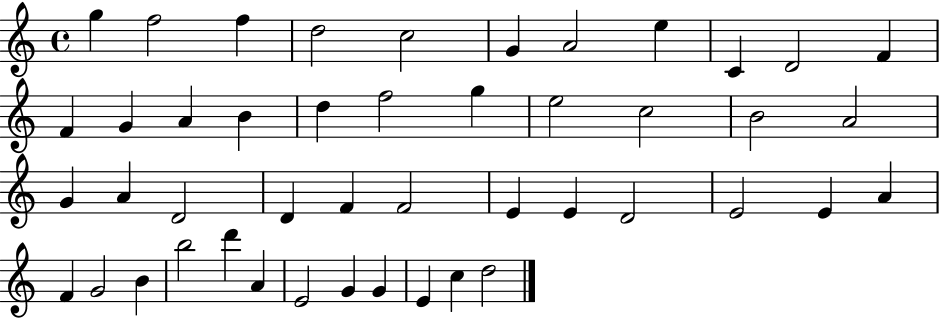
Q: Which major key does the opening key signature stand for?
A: C major